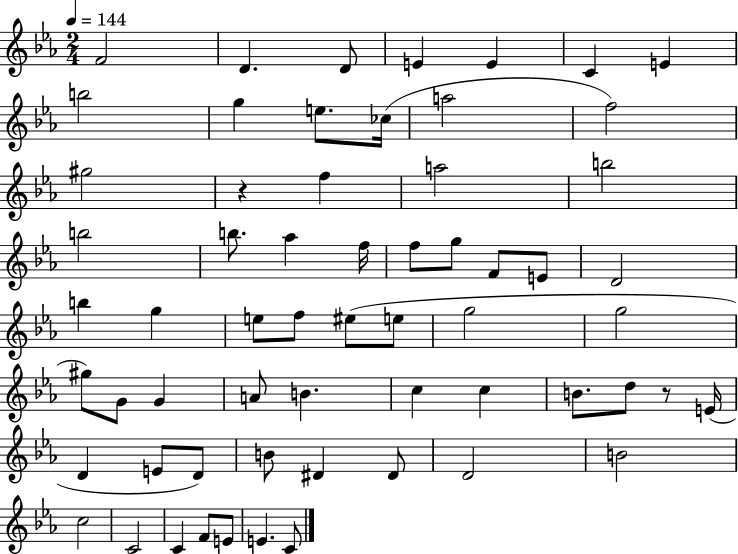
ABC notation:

X:1
T:
M:2/4
L:1/8
Q:1/4=144
K:Eb
F4 | D3 D | =E2 =E2 | C2 =E2 |
=b4 | g2 =e3/2 (_c/2 | =a4 | f4) |
^g4 | z2 f2 | =a4 | =b4 |
=b4 | =b3/2 a2 f/2 | f g F =E | D4 |
=b2 g2 | =e f (^e =e | g4 | g4 |
^g) =G =G2 | =A =B3 | c2 c2 | =B3/2 d z (=E/2 |
D2 =E D) | =B ^D2 ^D | D4 | =B4 |
c4 | C4 | C2 F =E | =E3 C |]